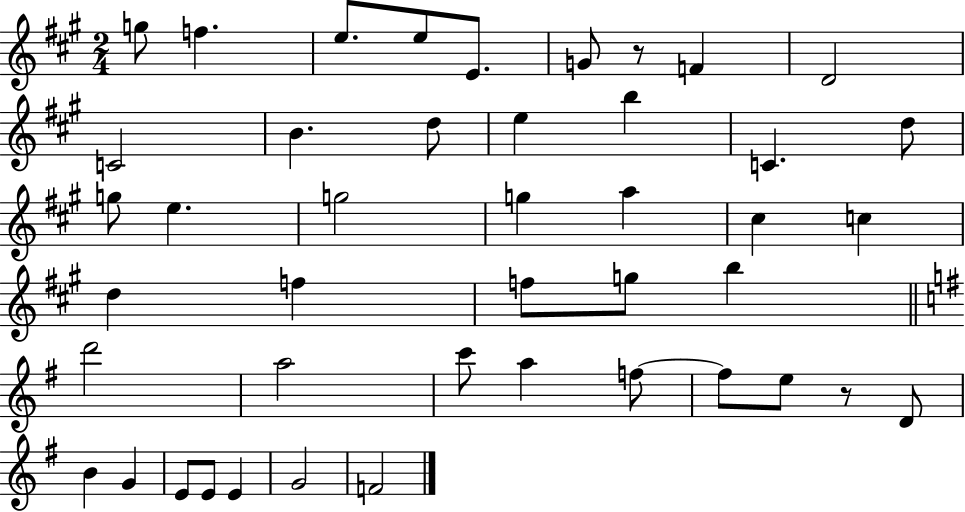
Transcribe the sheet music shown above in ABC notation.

X:1
T:
M:2/4
L:1/8
K:A
=g =f3 | e3/2 e E3/2 | =G z =F2 | D4 |
=C4 | B3 d | e2 b2 | =C3 d |
=g e3 | =g4 | =g2 a2 | c2 =c2 |
d2 =f2 | =f =g b2 ||
K:Em
d'4 | a4 | c' a2 =f- | =f e z D |
B2 G2 | E E E2 | G4 | =F4 |]